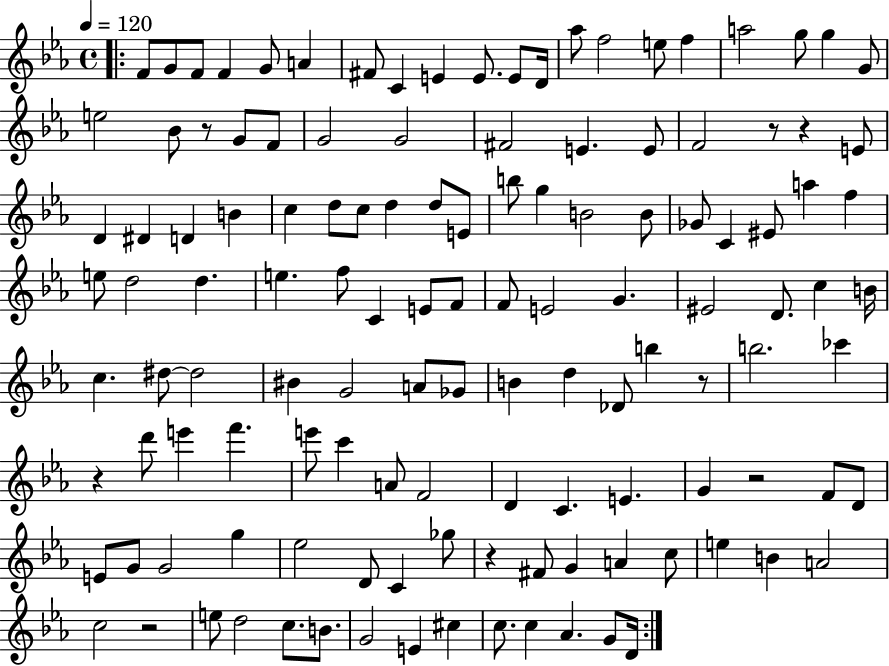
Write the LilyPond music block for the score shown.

{
  \clef treble
  \time 4/4
  \defaultTimeSignature
  \key ees \major
  \tempo 4 = 120
  \repeat volta 2 { \bar ".|:" f'8 g'8 f'8 f'4 g'8 a'4 | fis'8 c'4 e'4 e'8. e'8 d'16 | aes''8 f''2 e''8 f''4 | a''2 g''8 g''4 g'8 | \break e''2 bes'8 r8 g'8 f'8 | g'2 g'2 | fis'2 e'4. e'8 | f'2 r8 r4 e'8 | \break d'4 dis'4 d'4 b'4 | c''4 d''8 c''8 d''4 d''8 e'8 | b''8 g''4 b'2 b'8 | ges'8 c'4 eis'8 a''4 f''4 | \break e''8 d''2 d''4. | e''4. f''8 c'4 e'8 f'8 | f'8 e'2 g'4. | eis'2 d'8. c''4 b'16 | \break c''4. dis''8~ dis''2 | bis'4 g'2 a'8 ges'8 | b'4 d''4 des'8 b''4 r8 | b''2. ces'''4 | \break r4 d'''8 e'''4 f'''4. | e'''8 c'''4 a'8 f'2 | d'4 c'4. e'4. | g'4 r2 f'8 d'8 | \break e'8 g'8 g'2 g''4 | ees''2 d'8 c'4 ges''8 | r4 fis'8 g'4 a'4 c''8 | e''4 b'4 a'2 | \break c''2 r2 | e''8 d''2 c''8. b'8. | g'2 e'4 cis''4 | c''8. c''4 aes'4. g'8 d'16 | \break }
}